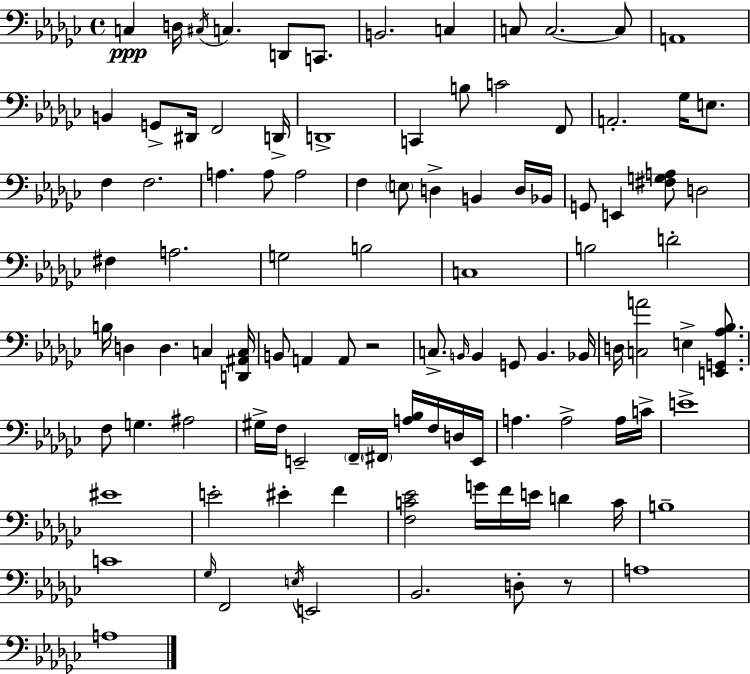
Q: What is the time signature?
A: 4/4